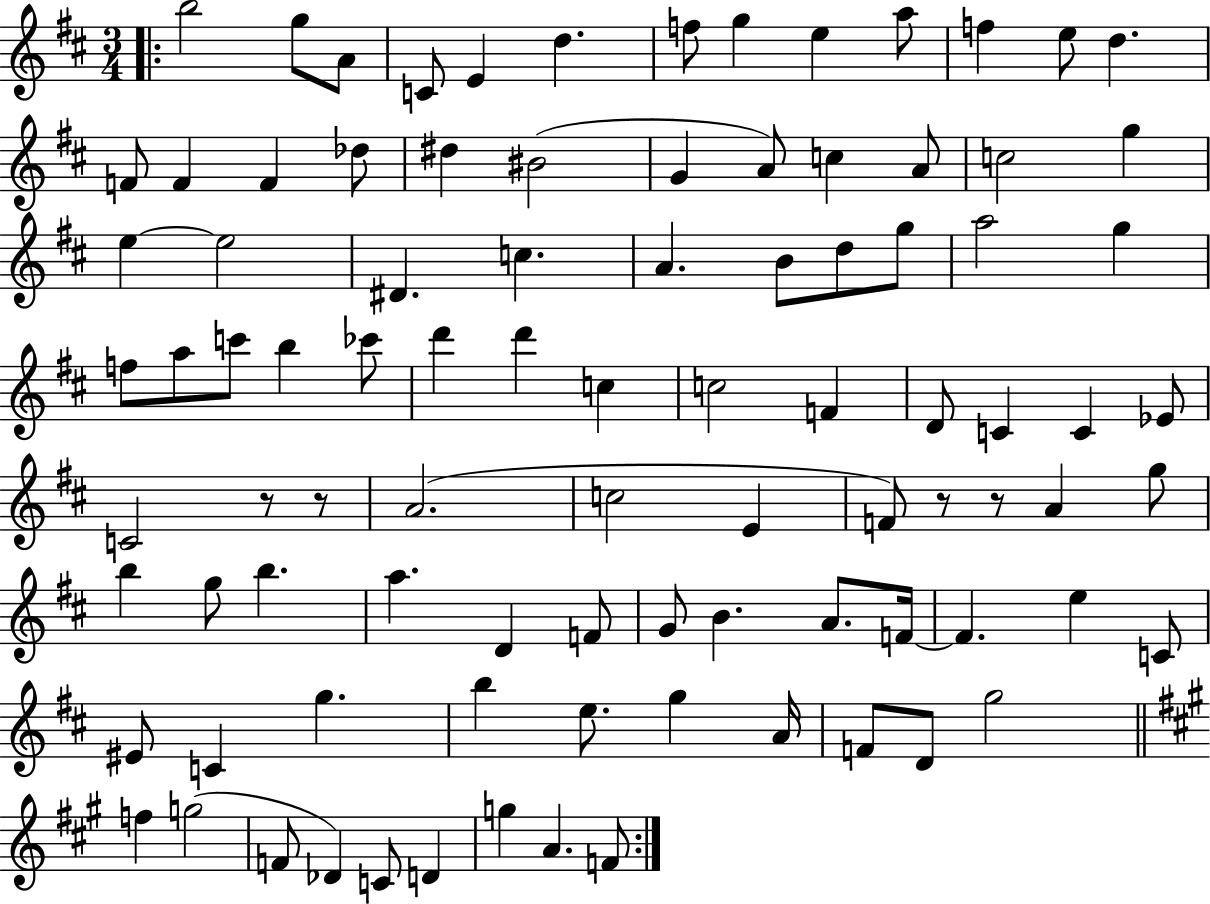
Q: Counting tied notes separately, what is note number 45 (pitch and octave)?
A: F4